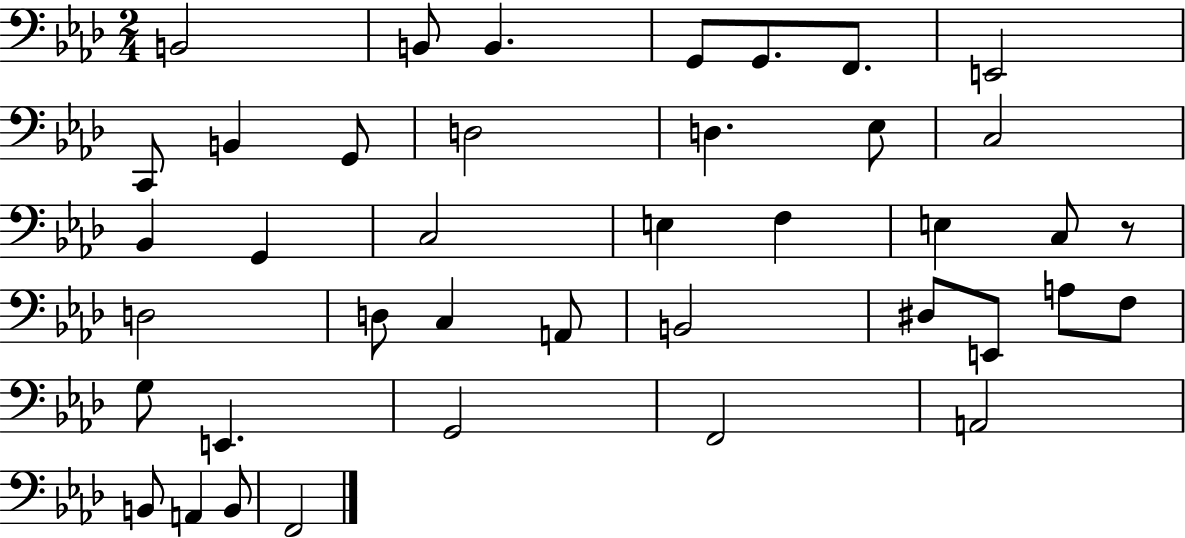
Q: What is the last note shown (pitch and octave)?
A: F2